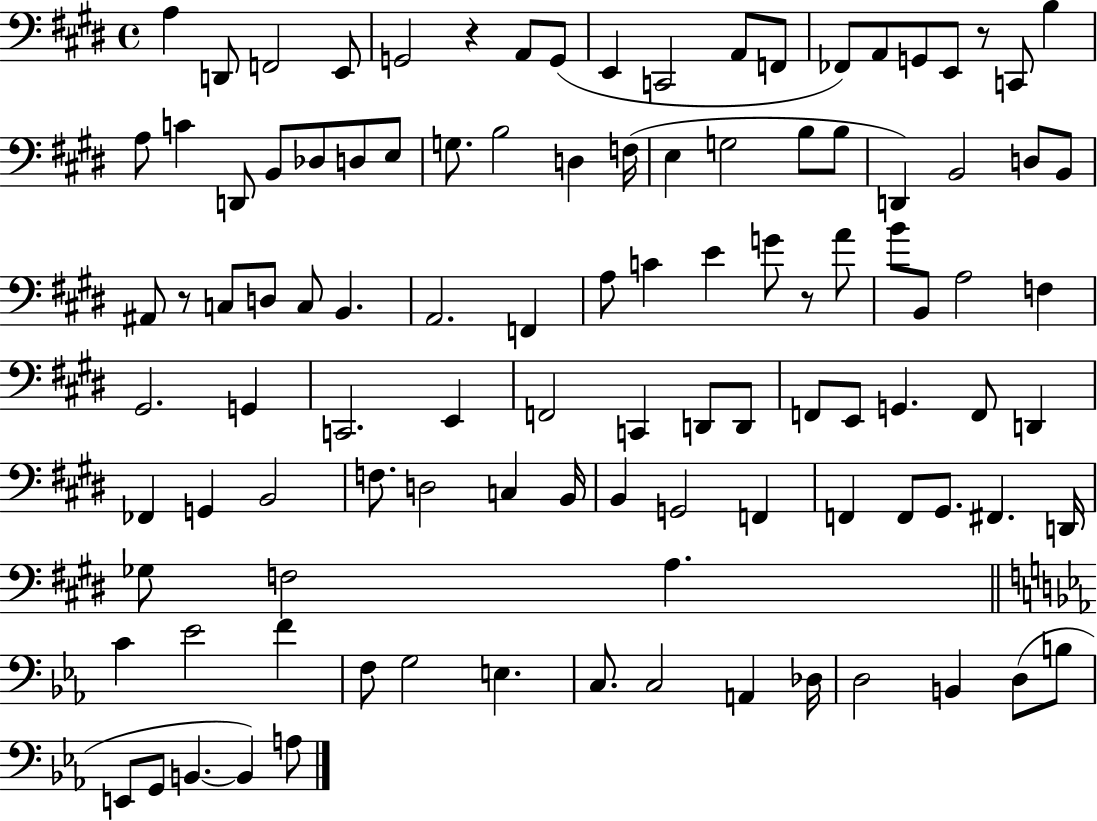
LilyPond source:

{
  \clef bass
  \time 4/4
  \defaultTimeSignature
  \key e \major
  a4 d,8 f,2 e,8 | g,2 r4 a,8 g,8( | e,4 c,2 a,8 f,8 | fes,8) a,8 g,8 e,8 r8 c,8 b4 | \break a8 c'4 d,8 b,8 des8 d8 e8 | g8. b2 d4 f16( | e4 g2 b8 b8 | d,4) b,2 d8 b,8 | \break ais,8 r8 c8 d8 c8 b,4. | a,2. f,4 | a8 c'4 e'4 g'8 r8 a'8 | b'8 b,8 a2 f4 | \break gis,2. g,4 | c,2. e,4 | f,2 c,4 d,8 d,8 | f,8 e,8 g,4. f,8 d,4 | \break fes,4 g,4 b,2 | f8. d2 c4 b,16 | b,4 g,2 f,4 | f,4 f,8 gis,8. fis,4. d,16 | \break ges8 f2 a4. | \bar "||" \break \key ees \major c'4 ees'2 f'4 | f8 g2 e4. | c8. c2 a,4 des16 | d2 b,4 d8( b8 | \break e,8 g,8 b,4.~ b,4) a8 | \bar "|."
}